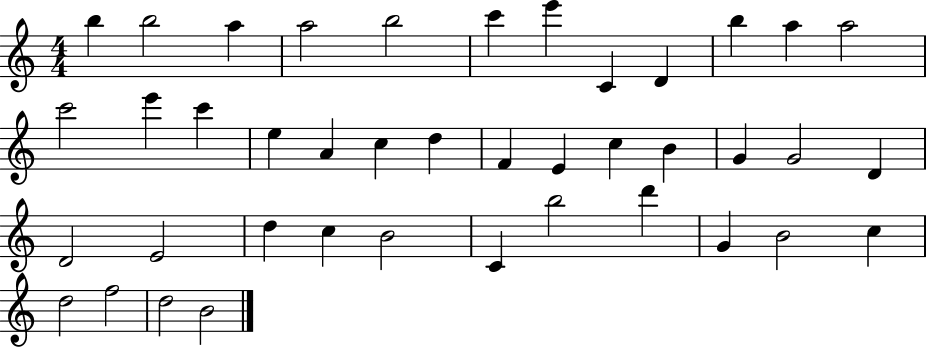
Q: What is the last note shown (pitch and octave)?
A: B4